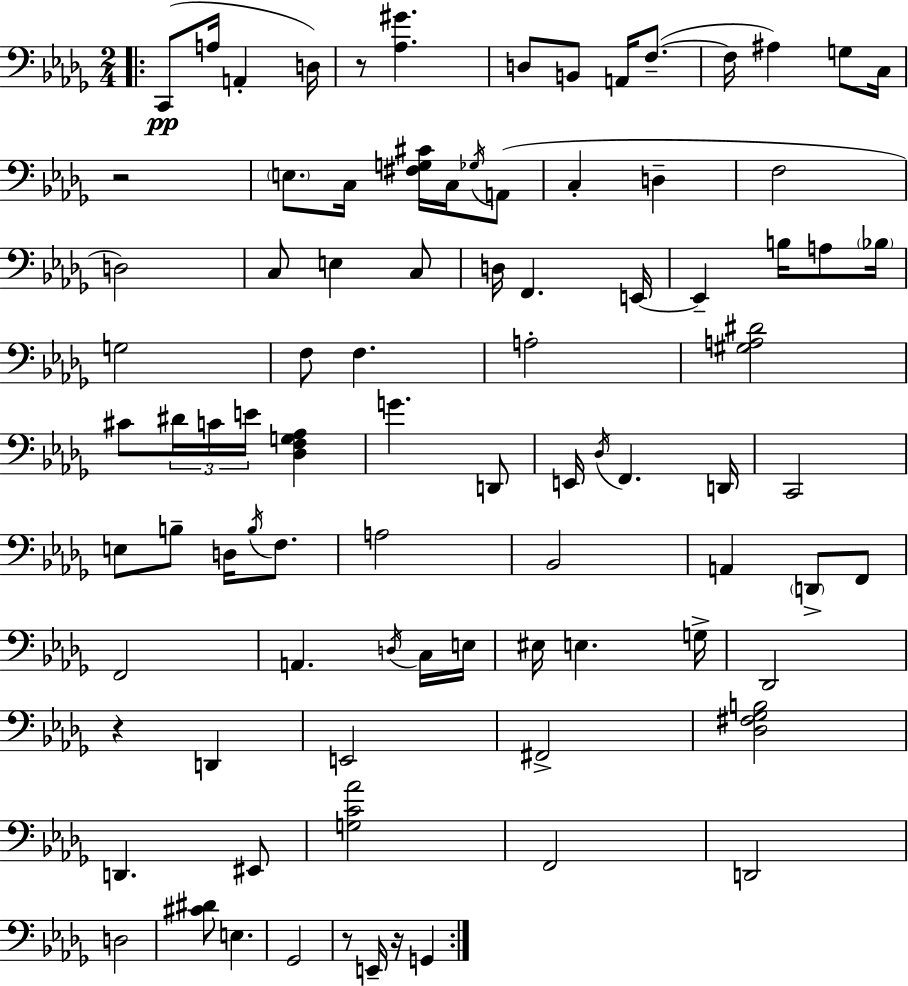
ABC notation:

X:1
T:
M:2/4
L:1/8
K:Bbm clef=bass
|: (!pp!C,, =A,/2 .=A,,2 =D,/2) | z [A,^G]3 | =D, =B,, =A,,/2 (!tenuto!F,3/2- | F,/2 ^A,2) =G, C,/2 |
z4 | =E,3/2 C,/2 [^F,=G,^C]/2 =C,/2 {/_G,/2} (=A,, | .C,2 !tenuto!=D,2 | F,4 |
=D,4) | C, =E,2 C, | =D,/2 F,,3 =E,,/2- | !tenuto!=E,,2 =B,/2 =A, _B,/2 |
=G,4 | F, F,3 | .=A,4 | [^G,=A,^D]4 |
^C (3^D/2 =C/2 =E/2 [_D,F,=G,A,]2 | =G3 =D,, | =E,,/2 {/D,/2} F,,3 =D,,/2 | C,,4 |
=E, !tenuto!=B, =D,/2 {/=B,/2} F,3/2 | =A,4 | B,,4 | =A,,2 !accent!=D,, F,, |
F,,4 | =A,,3 {/=D,/2} C,/2 =E,/2 | ^E,/2 =E,3 !accent!=G,/2 | D,,4 |
z2 =D,,2 | =E,,4 | !accent!^F,,4 | [D,^F,G,=B,]4 |
=D,,3 ^E,, | [=G,CA]4 | F,,4 | =D,,4 |
=D,4 | [^C^D] =E,3 | G,,4 | z !tenuto!=E,,/2 z/2 =G,,2 :|